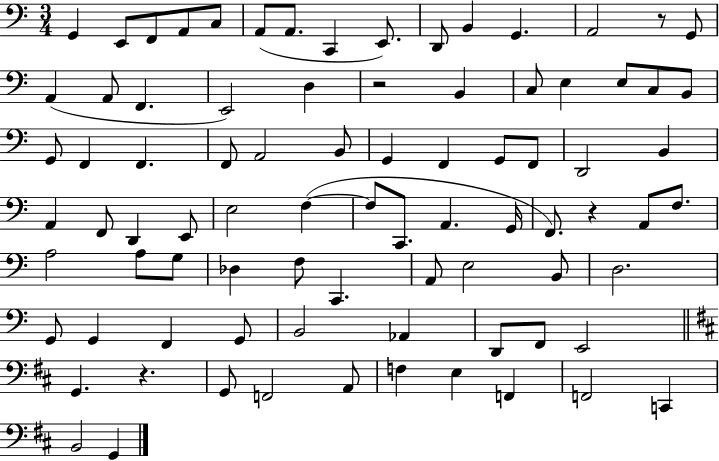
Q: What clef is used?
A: bass